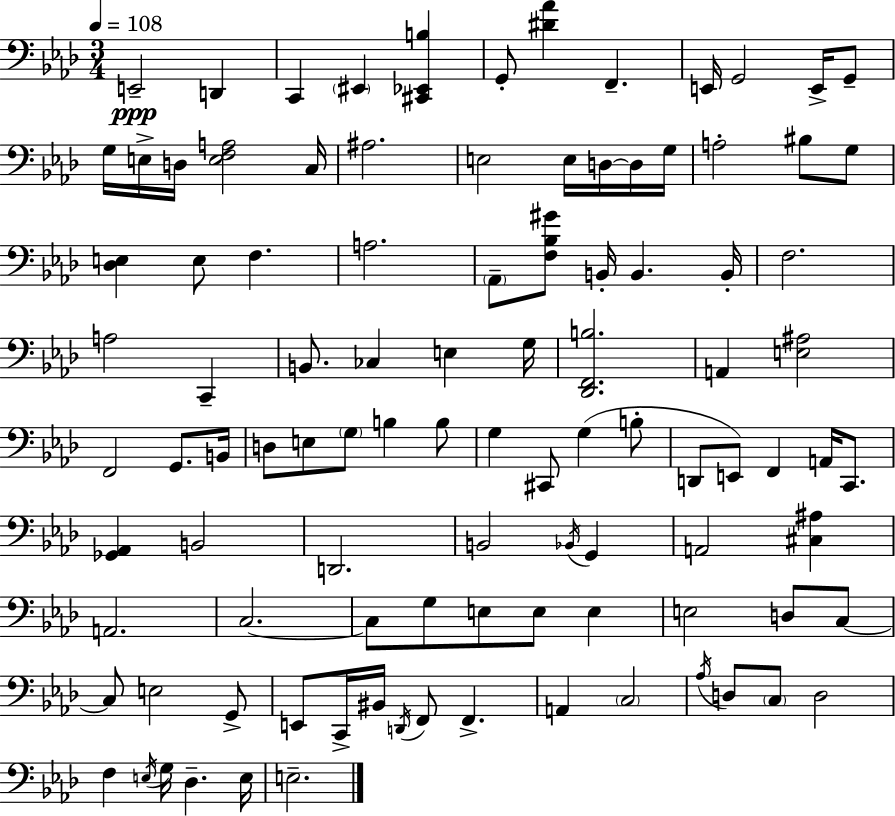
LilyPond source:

{
  \clef bass
  \numericTimeSignature
  \time 3/4
  \key f \minor
  \tempo 4 = 108
  e,2--\ppp d,4 | c,4 \parenthesize eis,4 <cis, ees, b>4 | g,8-. <dis' aes'>4 f,4.-- | e,16 g,2 e,16-> g,8-- | \break g16 e16-> d16 <e f a>2 c16 | ais2. | e2 e16 d16~ d16 g16 | a2-. bis8 g8 | \break <des e>4 e8 f4. | a2. | \parenthesize aes,8-- <f bes gis'>8 b,16-. b,4. b,16-. | f2. | \break a2 c,4-- | b,8. ces4 e4 g16 | <des, f, b>2. | a,4 <e ais>2 | \break f,2 g,8. b,16 | d8 e8 \parenthesize g8 b4 b8 | g4 cis,8 g4( b8-. | d,8 e,8) f,4 a,16 c,8. | \break <ges, aes,>4 b,2 | d,2. | b,2 \acciaccatura { bes,16 } g,4 | a,2 <cis ais>4 | \break a,2. | c2.~ | c8 g8 e8 e8 e4 | e2 d8 c8~ | \break c8 e2 g,8-> | e,8 c,16-> bis,16 \acciaccatura { d,16 } f,8 f,4.-> | a,4 \parenthesize c2 | \acciaccatura { aes16 } d8 \parenthesize c8 d2 | \break f4 \acciaccatura { e16 } g16 des4.-- e16 | e2.-- | \bar "|."
}